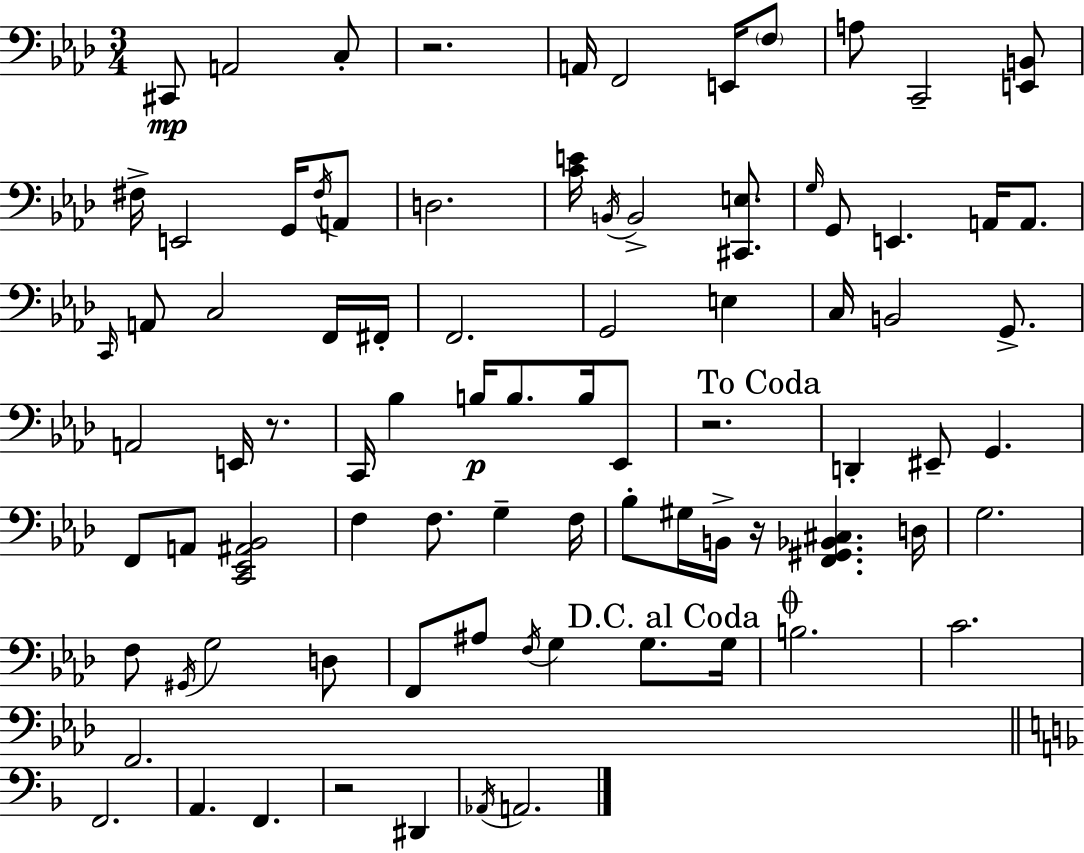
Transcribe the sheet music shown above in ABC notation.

X:1
T:
M:3/4
L:1/8
K:Ab clef=bass
!mp!^C,, =A,,4 .=C, | z6 | =A,,/2 F,,4 =E,,/2 F, | =A, !tenuto!C,,4 [=E,,=B,,] |
!accent!^F,/2 =E,,4 G,,/2 {/^F,/2} =A,, | =D,6 | [C=E]/2 {/=B,,/2} !accent!=B,,4 [^C,,=E,]3/2 | {G,/2} G,, =E,,3 =A,,/2 =A,,3/2 |
{C,,/2} =A,, C,4 F,,/2 .^F,,/2 | F,,6 | G,,4 =E,2 | C,/2 =B,,4 !accent!G,,3/2 |
=A,,4 =E,,/2 z3/2 | C,,/2 B,2 !p!=B,/2 =B,3/2 =B,/2 E,, | z6 "^To Coda"| .=D,,2 !tenuto!^E,, G,,3 |
F,, =A,, [C,,E,,^A,,B,,]4 | F,2 F,3/2 !tenuto!G,2 F,/2 | .B, ^G,/2 !accent!=B,,/2 z/2 [F,,^G,,_B,,^C,]3 =D,/2 | G,6 |
F, {/^G,,/2} =G,4 =D, | F,, ^A, {/F,/2} G,2 G,3/2 G,/2 "^D.C. al Coda"| !coda!=B,6 | C6 |
F,,6 ||
K:Dm clef=bass
F,,6 | A,,3 F,,3 | z4 ^D,,2 | {/_A,,/2} =A,,6 |]